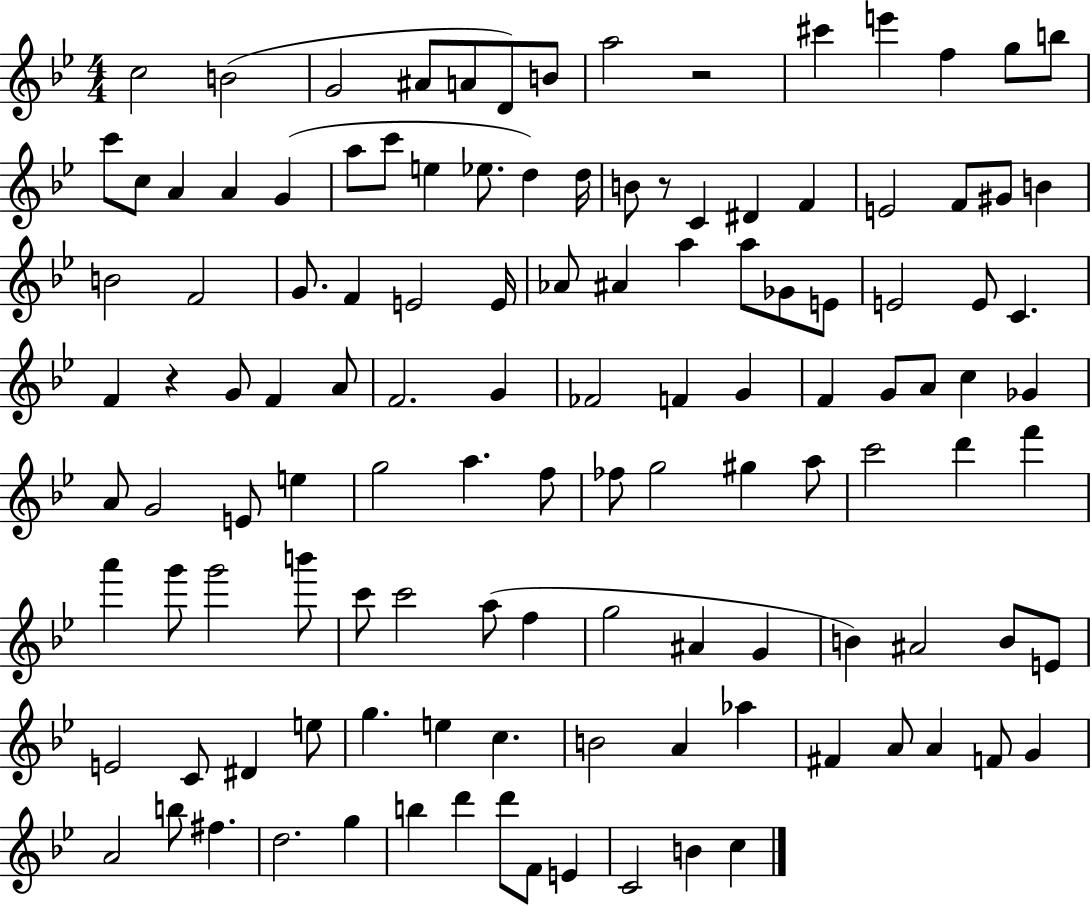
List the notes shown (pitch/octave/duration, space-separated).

C5/h B4/h G4/h A#4/e A4/e D4/e B4/e A5/h R/h C#6/q E6/q F5/q G5/e B5/e C6/e C5/e A4/q A4/q G4/q A5/e C6/e E5/q Eb5/e. D5/q D5/s B4/e R/e C4/q D#4/q F4/q E4/h F4/e G#4/e B4/q B4/h F4/h G4/e. F4/q E4/h E4/s Ab4/e A#4/q A5/q A5/e Gb4/e E4/e E4/h E4/e C4/q. F4/q R/q G4/e F4/q A4/e F4/h. G4/q Fb4/h F4/q G4/q F4/q G4/e A4/e C5/q Gb4/q A4/e G4/h E4/e E5/q G5/h A5/q. F5/e Fb5/e G5/h G#5/q A5/e C6/h D6/q F6/q A6/q G6/e G6/h B6/e C6/e C6/h A5/e F5/q G5/h A#4/q G4/q B4/q A#4/h B4/e E4/e E4/h C4/e D#4/q E5/e G5/q. E5/q C5/q. B4/h A4/q Ab5/q F#4/q A4/e A4/q F4/e G4/q A4/h B5/e F#5/q. D5/h. G5/q B5/q D6/q D6/e F4/e E4/q C4/h B4/q C5/q